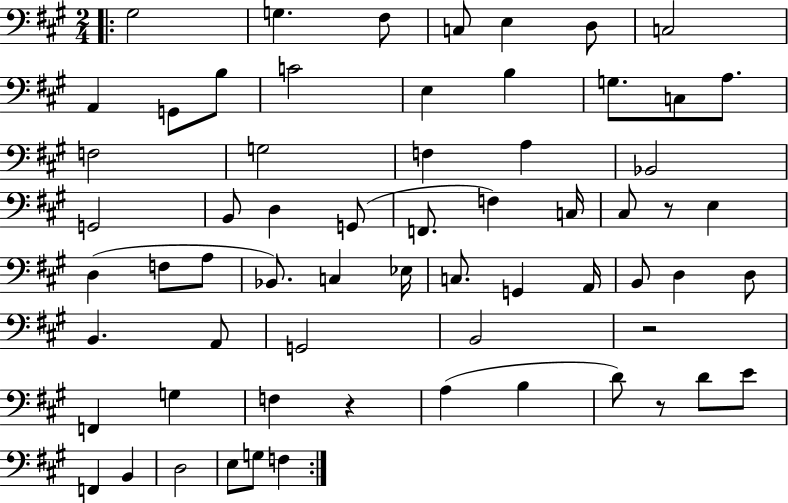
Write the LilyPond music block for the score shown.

{
  \clef bass
  \numericTimeSignature
  \time 2/4
  \key a \major
  \repeat volta 2 { \bar ".|:" gis2 | g4. fis8 | c8 e4 d8 | c2 | \break a,4 g,8 b8 | c'2 | e4 b4 | g8. c8 a8. | \break f2 | g2 | f4 a4 | bes,2 | \break g,2 | b,8 d4 g,8( | f,8. f4) c16 | cis8 r8 e4 | \break d4( f8 a8 | bes,8.) c4 ees16 | c8. g,4 a,16 | b,8 d4 d8 | \break b,4. a,8 | g,2 | b,2 | r2 | \break f,4 g4 | f4 r4 | a4( b4 | d'8) r8 d'8 e'8 | \break f,4 b,4 | d2 | e8 g8 f4 | }
}